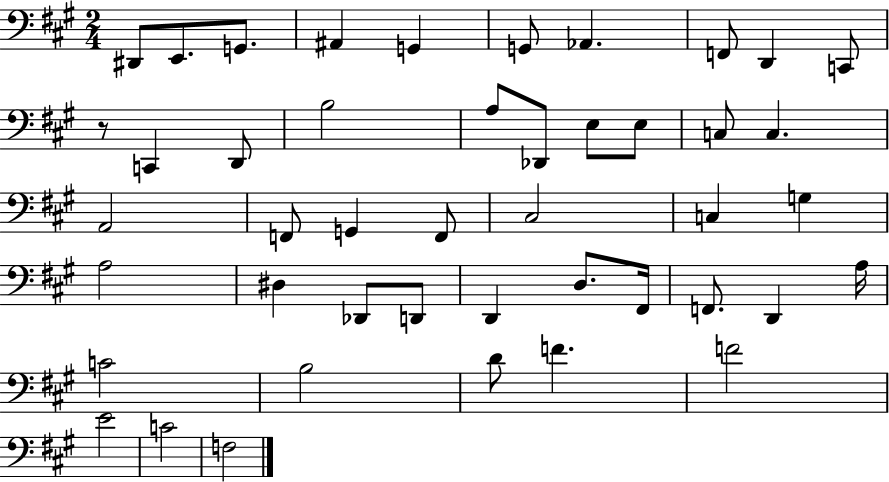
{
  \clef bass
  \numericTimeSignature
  \time 2/4
  \key a \major
  dis,8 e,8. g,8. | ais,4 g,4 | g,8 aes,4. | f,8 d,4 c,8 | \break r8 c,4 d,8 | b2 | a8 des,8 e8 e8 | c8 c4. | \break a,2 | f,8 g,4 f,8 | cis2 | c4 g4 | \break a2 | dis4 des,8 d,8 | d,4 d8. fis,16 | f,8. d,4 a16 | \break c'2 | b2 | d'8 f'4. | f'2 | \break e'2 | c'2 | f2 | \bar "|."
}